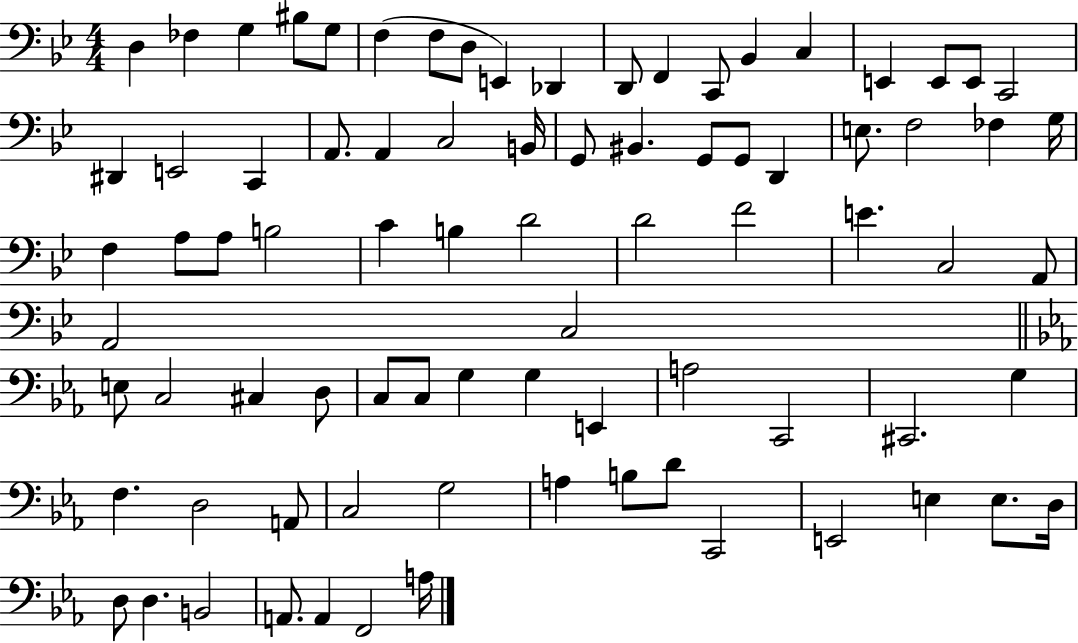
X:1
T:
M:4/4
L:1/8
K:Bb clef=bass
D,2 _F,2 G,2 ^B, G, | (F,2 F, D, =E,,2) _D,,2 | D,, F,,2 C,, B,,2 C,2 | =E,,2 =E,, =E,, C,,4 |
^D,,2 =E,,4 C,,2 | A,,3/2 A,,2 C,4 =B,,/2 | G,, ^B,,3 G,, G,, D,,2 | =E,3/2 F,4 _F,2 G,/2 |
F,2 A, A, =B,4 | C2 =B,2 D4 | D4 F4 | =E3 C,4 A,, |
A,,4 C,4 ||
K:Eb clef=bass
=E, C,4 ^C,2 D, | C, C, G,2 G,2 =E,,2 | =A,4 C,,4 | ^C,,6 G,2 |
F,3 D,4 =A,, | C,4 G,4 | =A,2 =B, D C,,4 | =E,,4 =E,2 =E,3/2 D,/2 |
D, D,3 =B,,4 | =A,,3/2 =A,,2 F,,4 =A,/2 |]